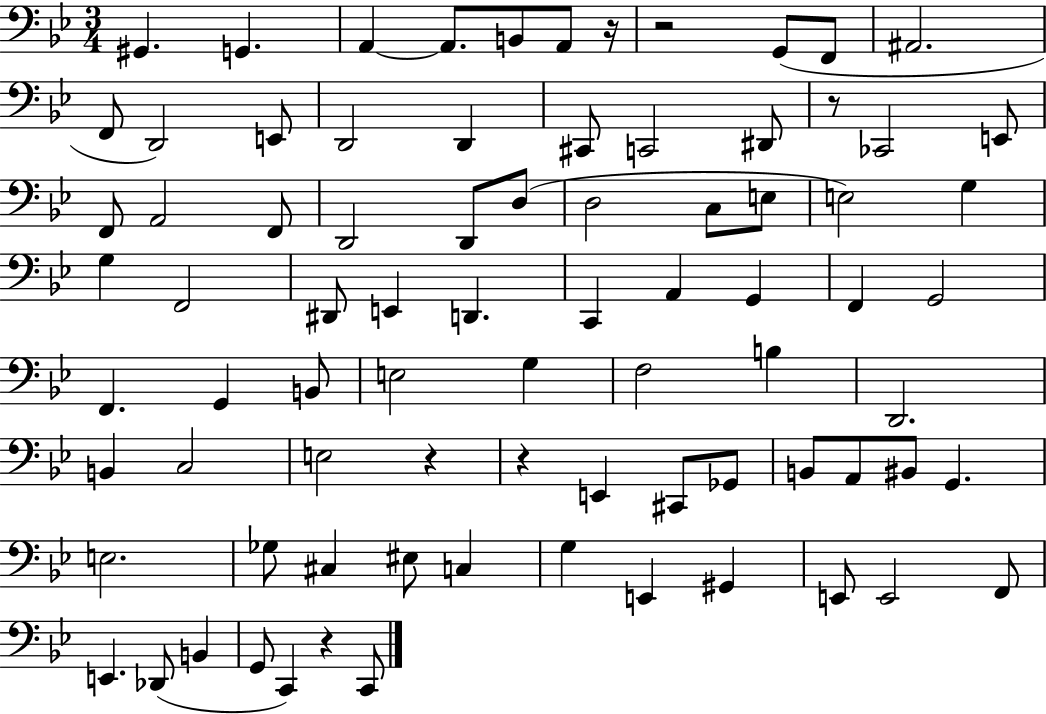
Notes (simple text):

G#2/q. G2/q. A2/q A2/e. B2/e A2/e R/s R/h G2/e F2/e A#2/h. F2/e D2/h E2/e D2/h D2/q C#2/e C2/h D#2/e R/e Cb2/h E2/e F2/e A2/h F2/e D2/h D2/e D3/e D3/h C3/e E3/e E3/h G3/q G3/q F2/h D#2/e E2/q D2/q. C2/q A2/q G2/q F2/q G2/h F2/q. G2/q B2/e E3/h G3/q F3/h B3/q D2/h. B2/q C3/h E3/h R/q R/q E2/q C#2/e Gb2/e B2/e A2/e B#2/e G2/q. E3/h. Gb3/e C#3/q E#3/e C3/q G3/q E2/q G#2/q E2/e E2/h F2/e E2/q. Db2/e B2/q G2/e C2/q R/q C2/e